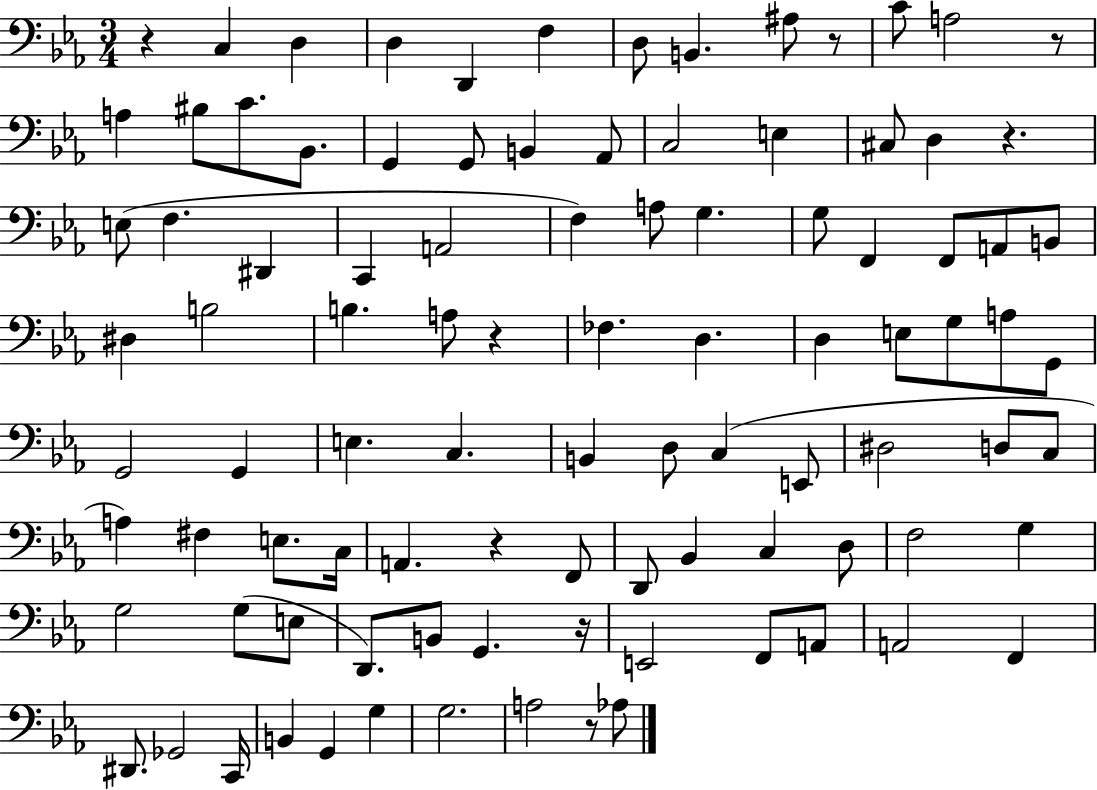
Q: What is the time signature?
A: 3/4